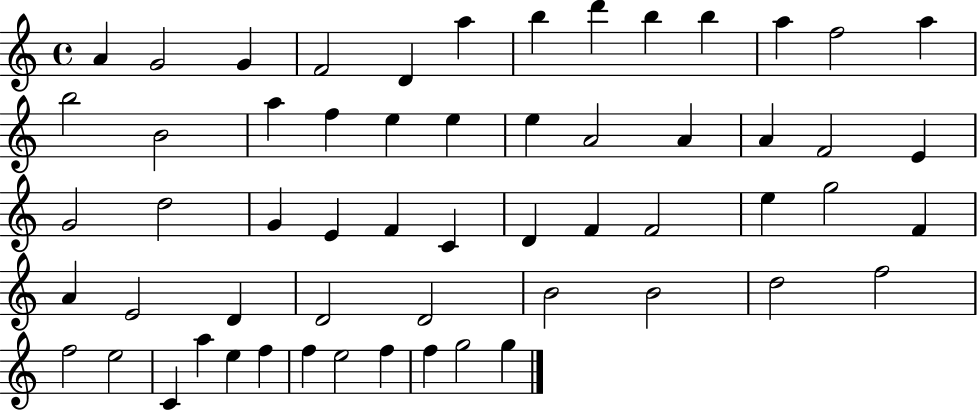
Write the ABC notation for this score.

X:1
T:
M:C
L:1/8
K:C
A2 G4 G2 | F4 D2 a2 | b2 d'2 b2 b2 | a2 f4 a2 |
b4 B4 | a2 f2 e2 e2 | e2 A4 A2 | A2 F4 E2 |
G4 d4 | G2 E2 F2 C2 | D2 F2 F4 | e2 g4 F2 |
A2 E4 D2 | D4 D4 | B4 B4 | d4 f4 |
f4 e4 | C2 a2 e2 f2 | f2 e4 f2 | f2 g4 g2 |]